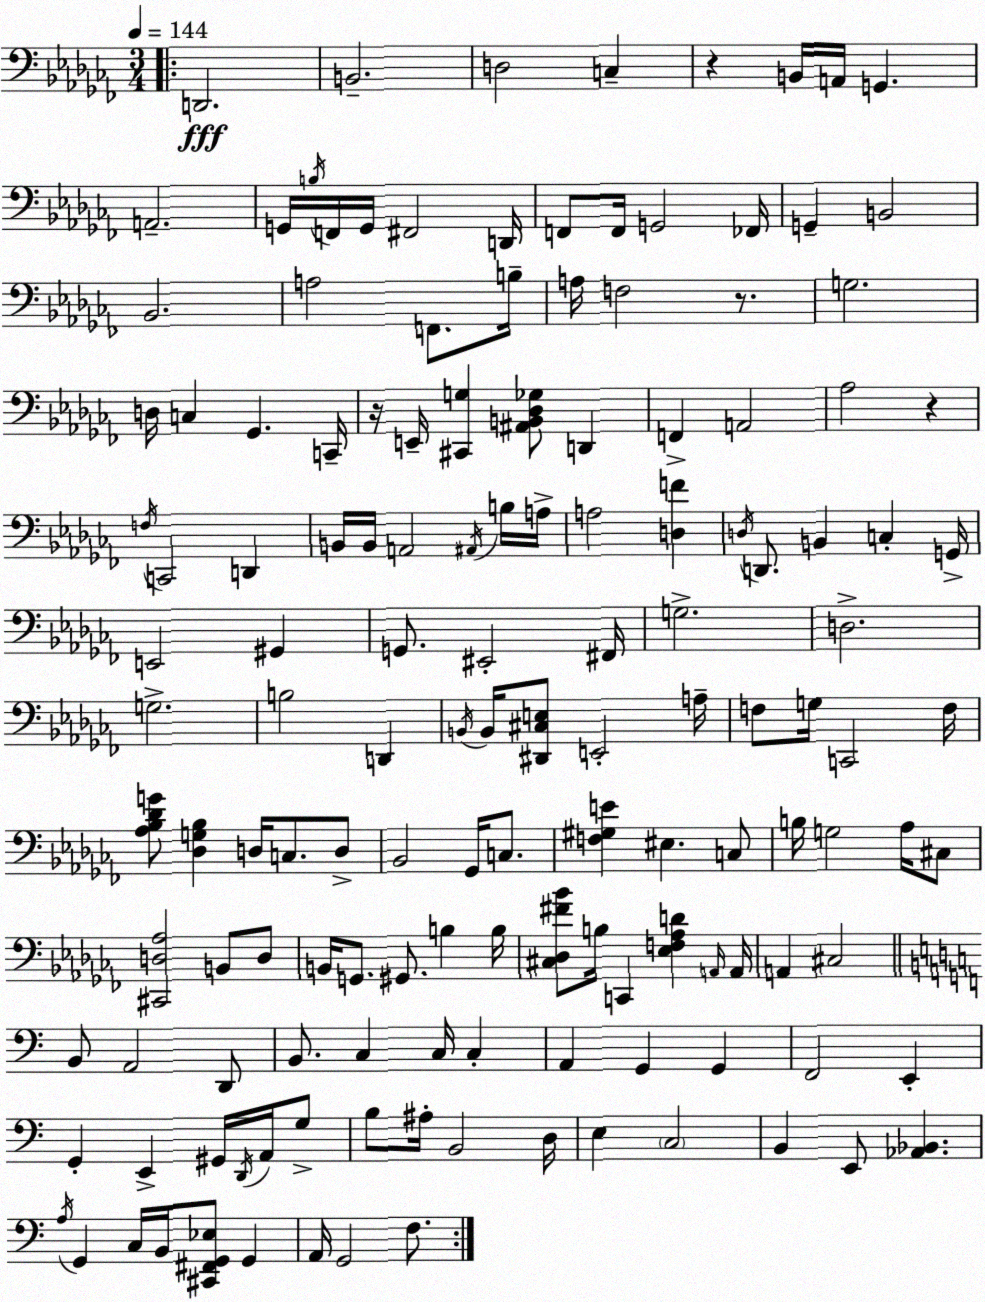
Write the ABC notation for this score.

X:1
T:
M:3/4
L:1/8
Q:1/4=144
K:Abm clef=bass
|: !fff!=D,,6 | !tenuto!=B,,6 | =D,4 !tenuto!=C,2 | z2 =B,,/2 =A,,/2 =G,,3 |
!tenuto!=A,,6 | =G,,/2 {/=B,/2} =F,,/2 =G,,/2 ^F,,4 =D,,/2 | =F,, =F,,/2 =G,,4 _F,,/2 | !tenuto!=G,,2 =B,,4 |
B,,6 | =A,4 =F,,3/2 !tenuto!=B,/2 | =A,/2 =F,4 z3/2 | =G,6 |
=D,/2 =C,2 G,,3 !tenuto!=C,,/2 | z/2 !tenuto!=E,,/2 [^C,,=G,]2 [^A,,=B,,D,_G,] =D,,2 | !accent!=F,,2 =A,,4 | A,4 z2 |
{/=F,/2} =C,,4 =D,,2 | =B,,/2 =B,,/2 =A,,4 {/^A,,/2} =B,/2 !accent!=A,/2 | =A,4 [=D,=F]2 | {/=D,/2} =D,,3/2 =B,,2 .=C,2 !accent!=G,,/2 |
=E,,4 ^G,,2 | =G,,3/2 .^E,,4 ^F,,/2 | !accent!=G,6 | !accent!=D,6 |
!accent!=G,6 | =B,4 =D,,2 | {/=B,,/2} =B,,/2 [^D,,^C,=E,] .=E,,4 !tenuto!=A,/2 | =F, =G,/2 =C,,4 =F,/2 |
[A,B,D=G] [D,=G,B,]2 =D,/2 =C,3/2 !accent!=D, | B,,4 G,,/2 =C,3/2 | [=F,^G,=E]2 ^E,3 =C, | =B,/2 =G,4 A,/2 ^C, |
[^C,,=D,A,]4 =B,, =D, | =B,,/2 =G,,3/2 ^G,,3/2 =B,2 =B,/2 | [^C,D,^FB] =B,/2 =C,,2 [E,=F,A,=D]2 {=A,,/2} =A,,/2 | =A,,2 ^C,4 ||
K:C clef=bass
B,, A,,4 D,, | B,,3/2 C,2 C,/2 .C,2 | A,,2 G,,2 G,,2 | F,,4 .E,,2 |
.G,,2 !accent!E,,2 ^G,,/2 {/D,,/2} A,,/2 !accent!=G, | B, .^A,/2 B,,4 D,/2 | E,2 C,4 | B,,2 E,, [_A,,_B,,]3 |
{/A,/2} G,,2 C,/2 B,,/2 [^C,,^F,,G,,_E,] G,,2 | A,,/2 G,,4 F,3/2 :|